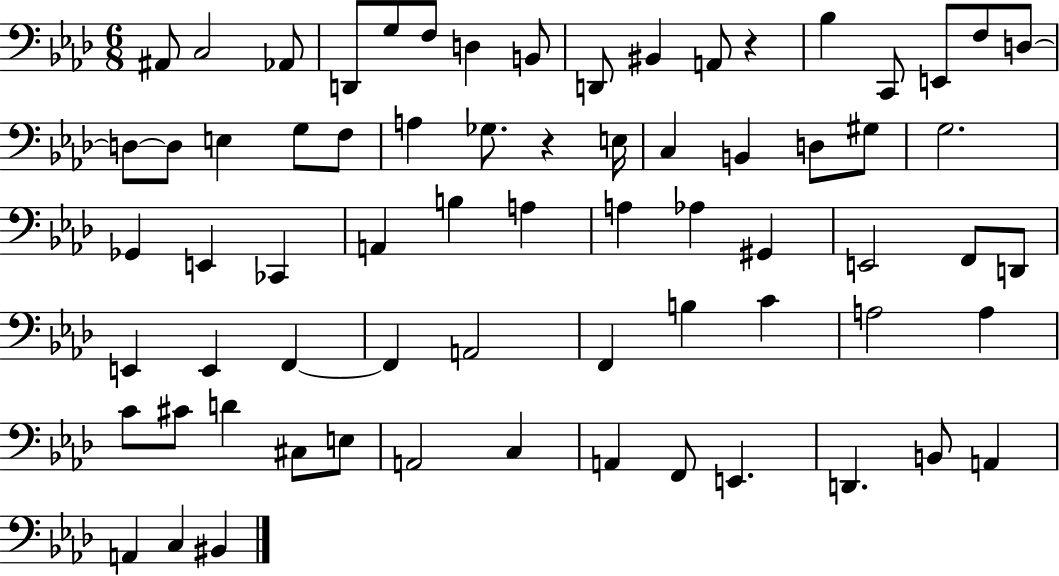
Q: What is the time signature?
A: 6/8